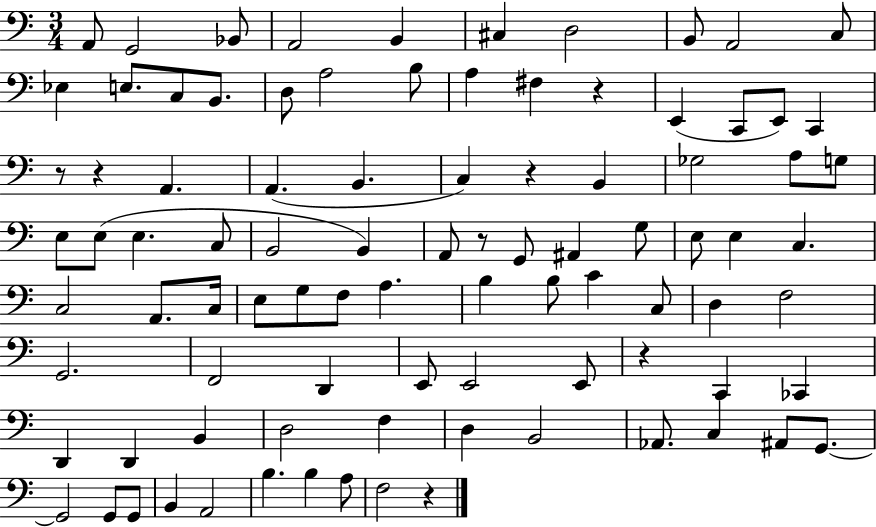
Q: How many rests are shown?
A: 7